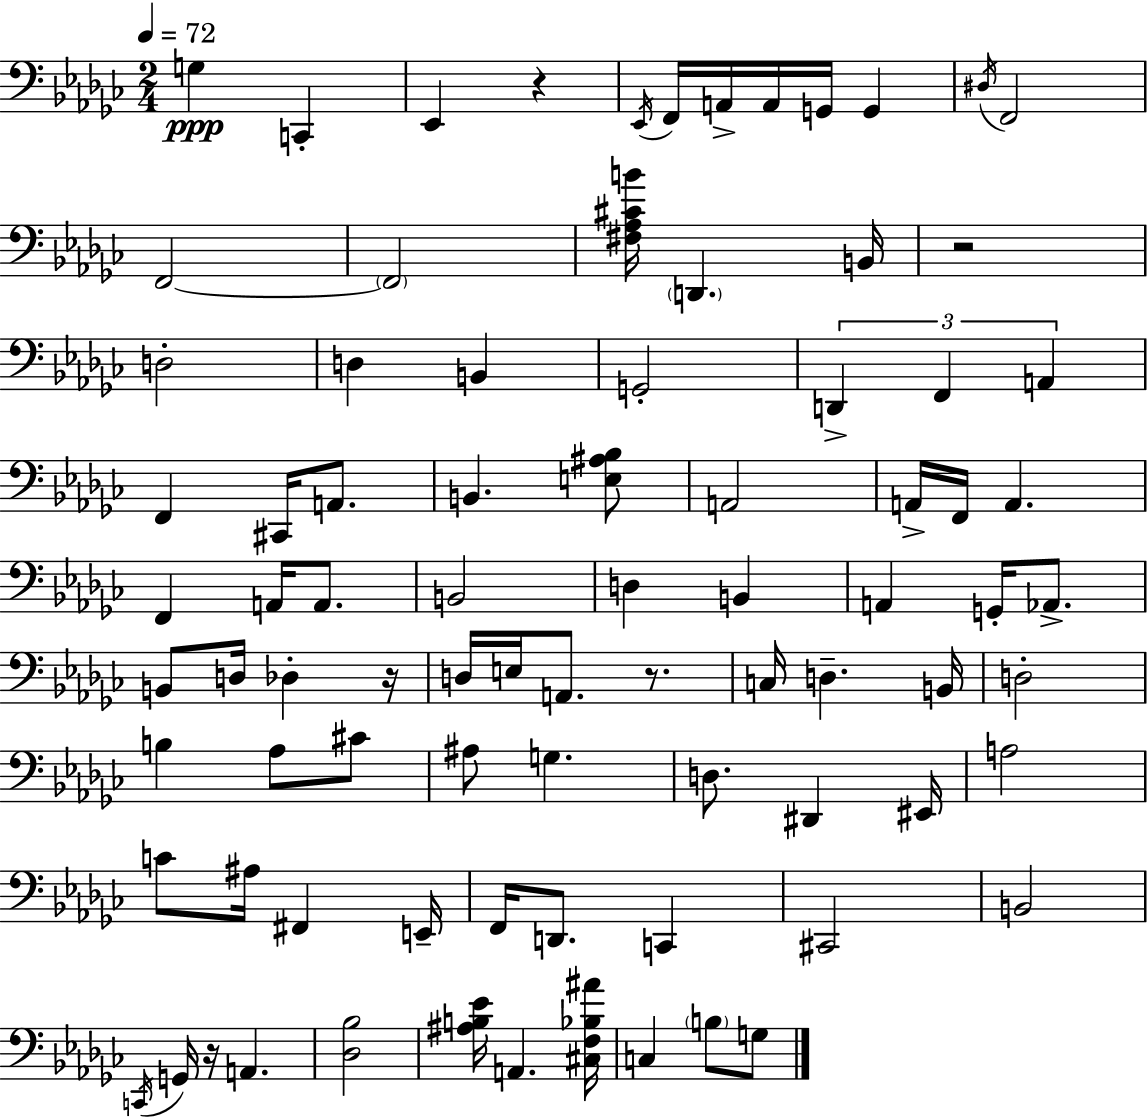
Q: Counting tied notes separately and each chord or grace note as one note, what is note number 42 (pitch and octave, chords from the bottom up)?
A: B2